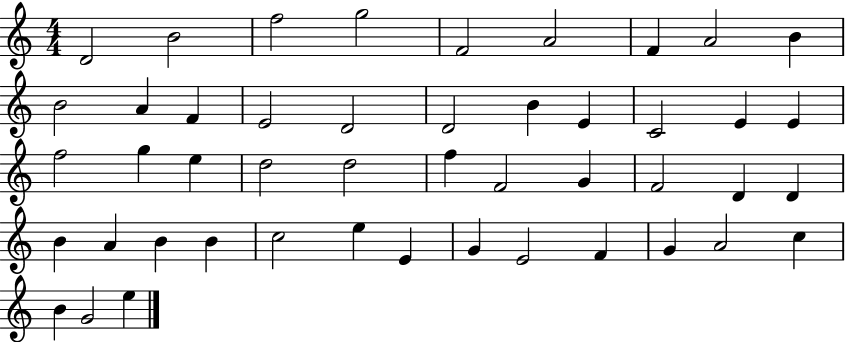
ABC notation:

X:1
T:
M:4/4
L:1/8
K:C
D4 B4 | f4 g4 | F4 A4 | F2 A4 B2 |
B4 A2 F2 | E4 D4 | D4 B2 E2 | C4 E2 E2 |
f4 g2 e2 | d4 d4 | f2 F4 G2 | F4 D2 D2 |
B2 A2 B2 B2 | c4 e2 E2 | G2 E4 F2 | G2 A4 c2 |
B2 G4 e2 |]